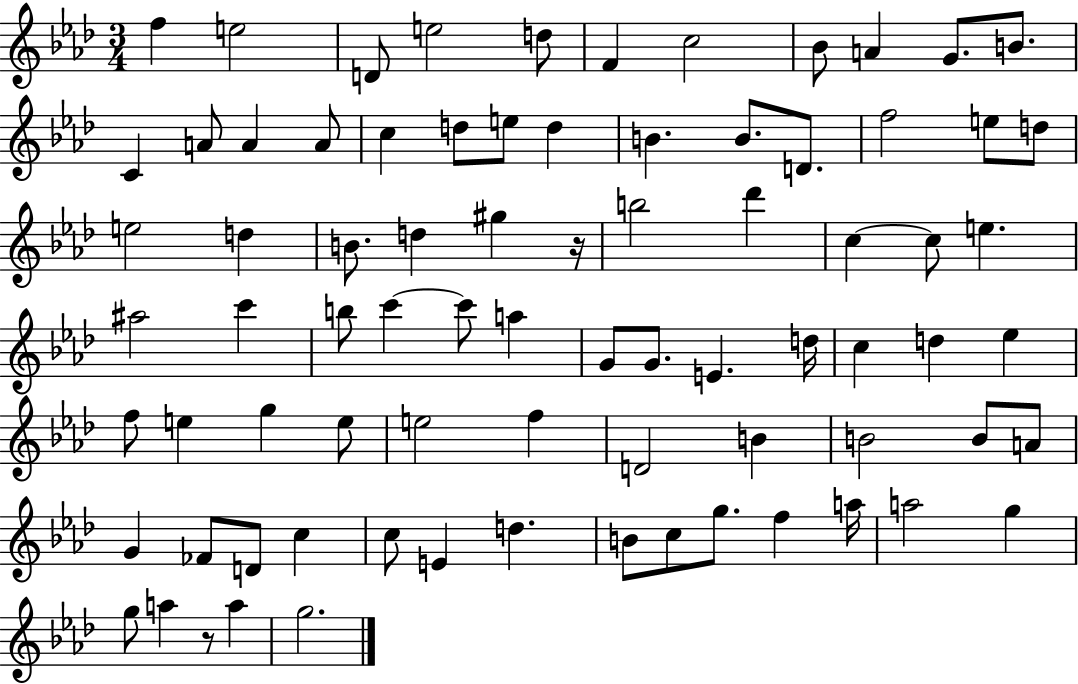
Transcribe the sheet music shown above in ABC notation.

X:1
T:
M:3/4
L:1/8
K:Ab
f2 =e4 | =D =e4 =d | F2 c4 | B =A2 G3/2 =B3/2 |
C2 =A =A2 =A | c2 =d =e =d2 | =B3 =B3/2 =D3/2 | f4 =e =d |
=e4 =d2 | =B3/2 =d2 ^g2 z/2 | =b4 d'2 | c2- c =e3 |
^a4 c'2 | =b c'2- c' =a2 | G G3/2 =E3 =d/2 | c2 =d2 e2 |
f =e2 g2 =e | =e4 f2 | =D4 =B2 | =B4 =B =A |
G2 _F =D c2 | c =E2 =d3 | =B c g3/2 f2 =a/2 | =a4 g2 |
g =a2 z =a2 | g6 |]